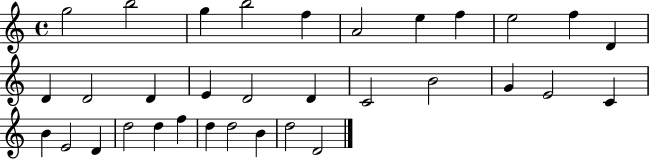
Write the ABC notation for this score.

X:1
T:
M:C
L:1/8
K:C
g4 b4 | g2 b4 f2 | A4 e2 f2 | e4 f2 D2 |
D2 D4 D2 | E2 D4 D2 | C4 B4 | G2 E4 C2 |
B2 E4 D2 | d4 d2 f2 | d2 d4 B2 | d4 D4 |]